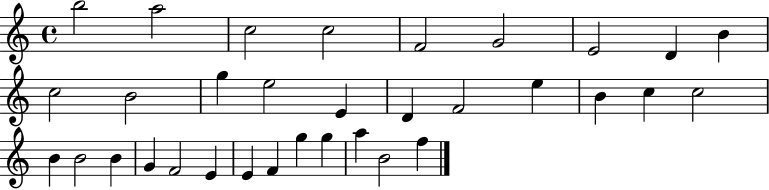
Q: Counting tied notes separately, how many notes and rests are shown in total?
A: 33